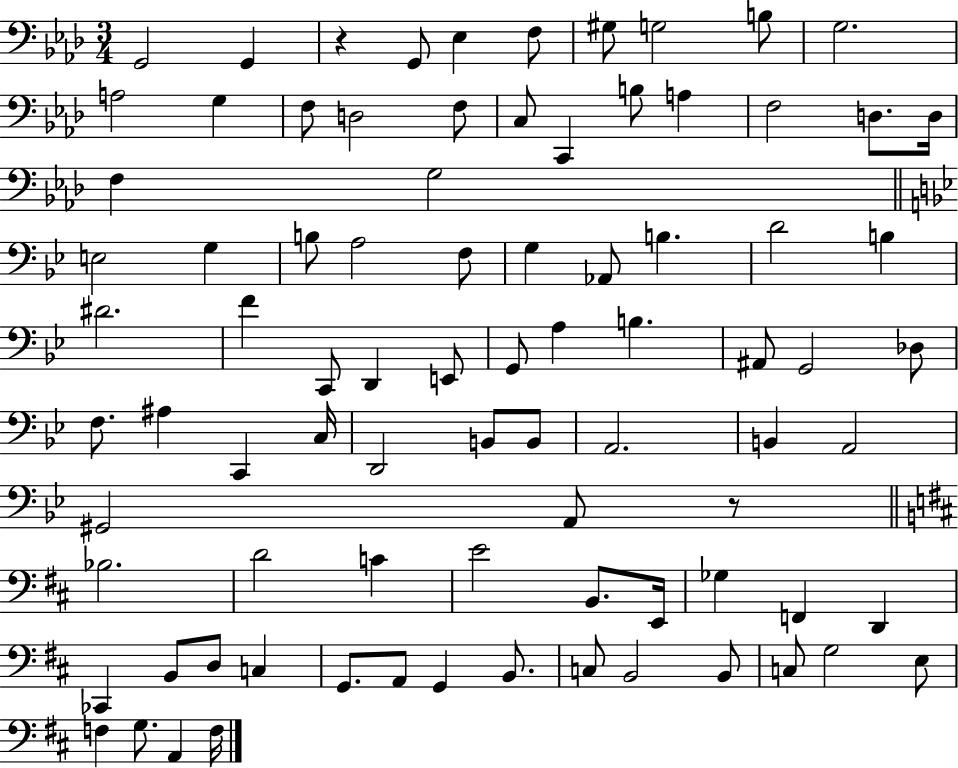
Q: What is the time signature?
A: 3/4